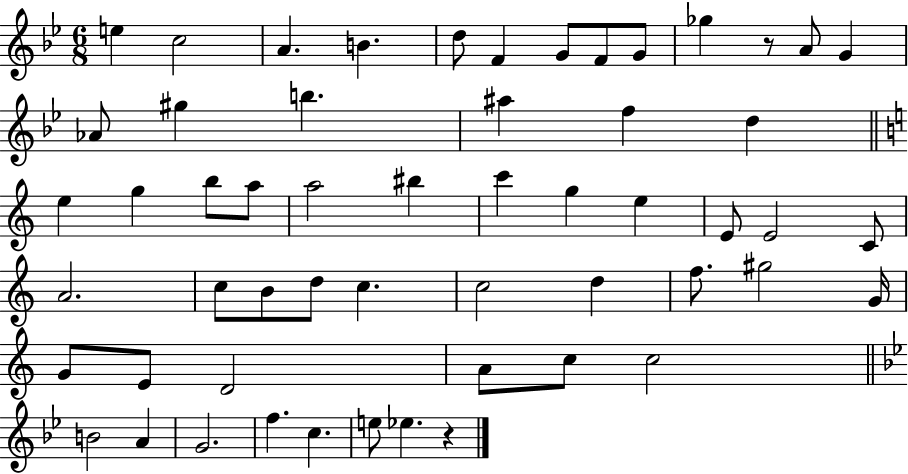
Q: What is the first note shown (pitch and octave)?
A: E5